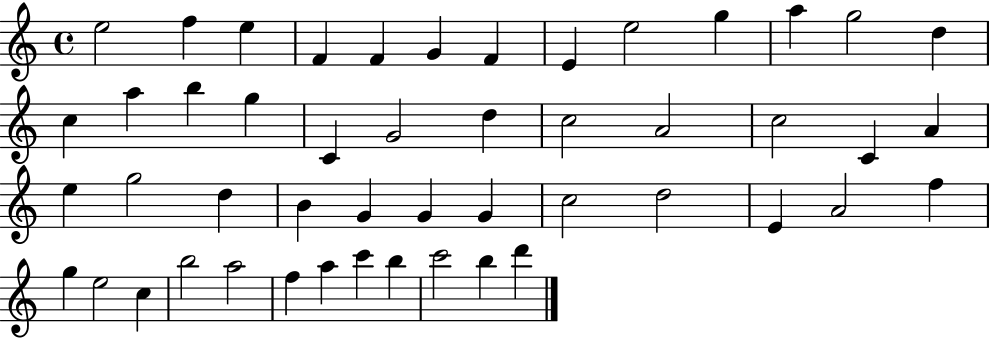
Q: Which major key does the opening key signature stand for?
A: C major